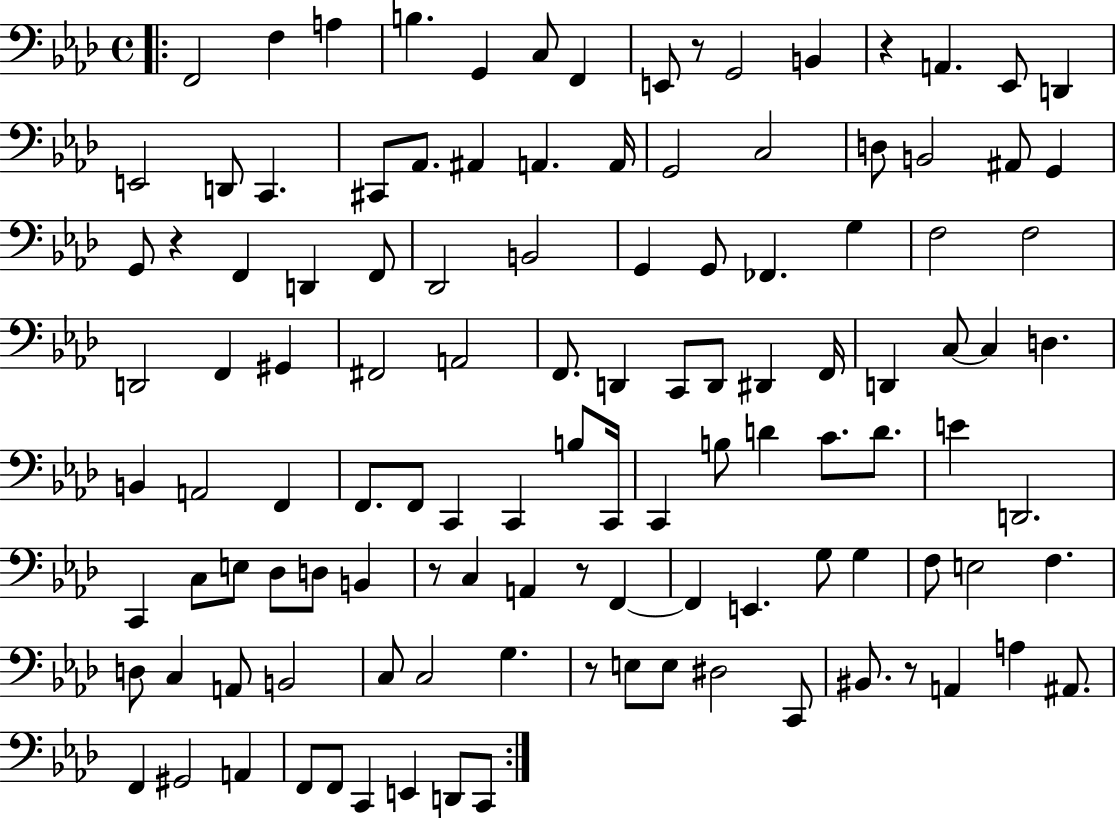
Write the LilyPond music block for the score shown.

{
  \clef bass
  \time 4/4
  \defaultTimeSignature
  \key aes \major
  \repeat volta 2 { \bar ".|:" f,2 f4 a4 | b4. g,4 c8 f,4 | e,8 r8 g,2 b,4 | r4 a,4. ees,8 d,4 | \break e,2 d,8 c,4. | cis,8 aes,8. ais,4 a,4. a,16 | g,2 c2 | d8 b,2 ais,8 g,4 | \break g,8 r4 f,4 d,4 f,8 | des,2 b,2 | g,4 g,8 fes,4. g4 | f2 f2 | \break d,2 f,4 gis,4 | fis,2 a,2 | f,8. d,4 c,8 d,8 dis,4 f,16 | d,4 c8~ c4 d4. | \break b,4 a,2 f,4 | f,8. f,8 c,4 c,4 b8 c,16 | c,4 b8 d'4 c'8. d'8. | e'4 d,2. | \break c,4 c8 e8 des8 d8 b,4 | r8 c4 a,4 r8 f,4~ | f,4 e,4. g8 g4 | f8 e2 f4. | \break d8 c4 a,8 b,2 | c8 c2 g4. | r8 e8 e8 dis2 c,8 | bis,8. r8 a,4 a4 ais,8. | \break f,4 gis,2 a,4 | f,8 f,8 c,4 e,4 d,8 c,8 | }
}